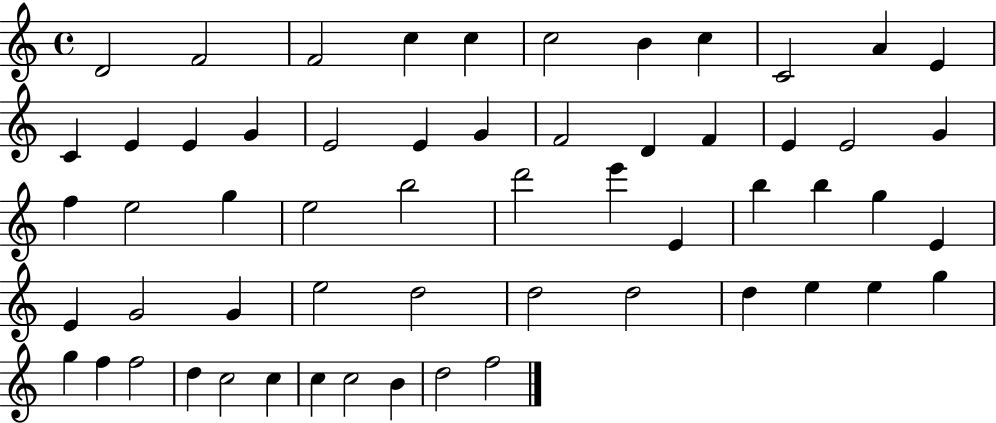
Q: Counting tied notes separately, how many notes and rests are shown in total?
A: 58